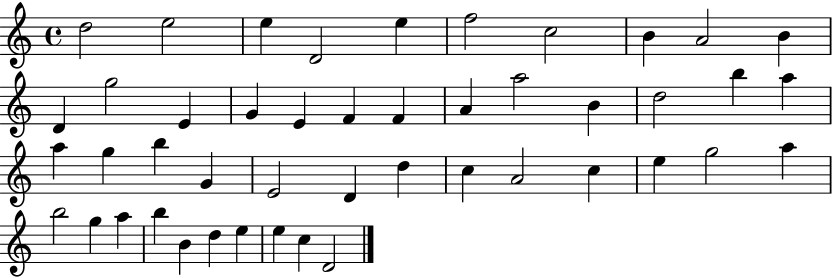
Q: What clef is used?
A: treble